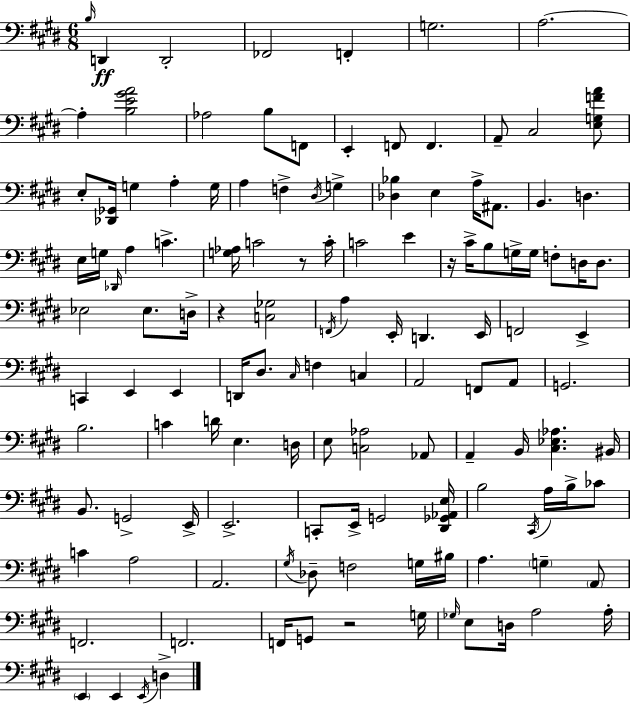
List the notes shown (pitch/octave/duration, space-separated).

{B3/s} D2/q D2/h Fb2/h F2/q G3/h. A3/h. A3/q [B3,E4,G#4,A4]/h Ab3/h B3/e F2/e E2/q F2/e F2/q. A2/e C#3/h [E3,G3,F4,A4]/e E3/e [Db2,Gb2]/s G3/q A3/q G3/s A3/q F3/q {D#3/s} G3/q [Db3,Bb3]/q E3/q A3/s A#2/e. B2/q. D3/q. E3/s G3/s {Db2/s} A3/q C4/q. [G3,Ab3]/s C4/h R/e C4/s C4/h E4/q R/s C#4/s B3/e G3/s G3/s F3/e D3/s D3/e. Eb3/h Eb3/e. D3/s R/q [C3,Gb3]/h {F2/s} A3/q E2/s D2/q. E2/s F2/h E2/q C2/q E2/q E2/q D2/s D#3/e. {C#3/s} F3/q C3/q A2/h F2/e A2/e G2/h. B3/h. C4/q D4/s E3/q. D3/s E3/e [C3,Ab3]/h Ab2/e A2/q B2/s [C#3,Eb3,Ab3]/q. B#2/s B2/e. G2/h E2/s E2/h. C2/e E2/s G2/h [D#2,Gb2,Ab2,E3]/s B3/h {C#2/s} A3/s B3/s Cb4/e C4/q A3/h A2/h. {G#3/s} Db3/e F3/h G3/s B#3/s A3/q. G3/q A2/e F2/h. F2/h. F2/s G2/e R/h G3/s {Gb3/s} E3/e D3/s A3/h A3/s E2/q E2/q {E2/s} D3/q